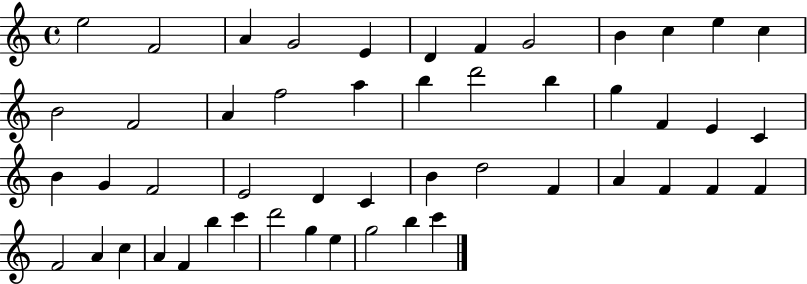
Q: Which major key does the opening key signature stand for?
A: C major